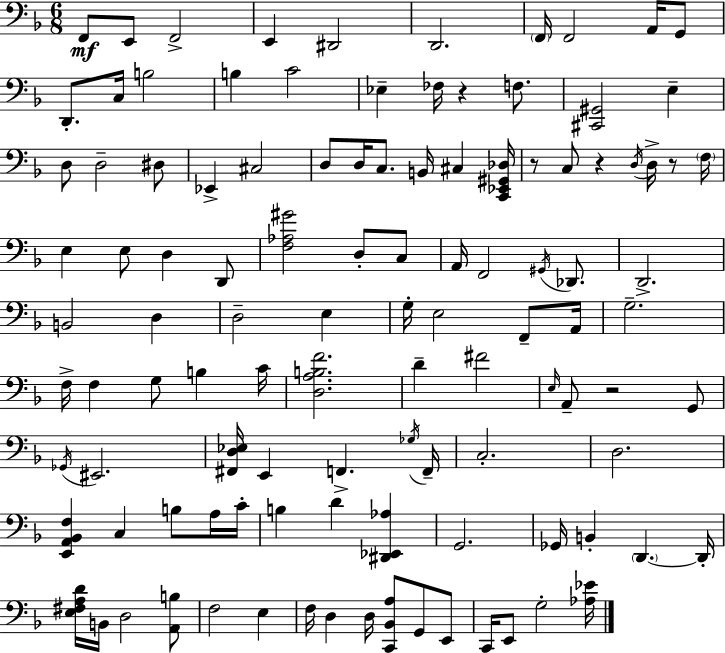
X:1
T:
M:6/8
L:1/8
K:Dm clef=bass
!mf!F,, E,, !accent!F,,4 | E,,2 ^D,,4 | D,,6 | F,,/2 F,,4 A,,/2 G,, |
.D,,3/2 C,/2 =B,4 | =B,2 C4 | !tenuto!_E,2 _F,/2 z2 =F,3/2 | [^C,,^G,,]4 !tenuto!E,2 |
D, !tenuto!D,4 ^D, | !accent!_E,,2 ^C,4 | D, D,/2 C,3/2 =B,,/2 ^C,2 [=C,,_E,,^G,,_D,]/2 | z C, z2 {/D,/2} !accent!D,/2 z F,/2 |
E,2 E, D,2 D,, | [F,_A,^G]4 .D, C, | A,,/2 F,,4 {/^G,,/2} _D,,3/2 | !accent!D,,6 |
=B,,4 D,2 | !tenuto!D,4 E,2 | .G,/2 E,4 !tenuto!F,, A,,/2 | !tenuto!G,6 |
!accent!F,/2 F,2 G, =B,2 C/2 | [D,A,=B,F]6 | !tenuto!D2 ^F4 | {E,/2} !tenuto!A,, z4 G,, |
{/_G,,/2} ^E,,6 | [^F,,D,_E,]/2 =E,,2 !accent!=F,,3 {/_G,/2} !tenuto!=F,,/2 | .C,6 | D,6 |
[E,,A,,B,,F,]2 C,2 =B, A,/2 .C/2 | =B,2 D2 [^D,,_E,,_A,]2 | G,,6 | _G,,/2 .=B,,2 D,,3- .D,,/2 |
[E,^F,A,D]/2 =B,,/2 D,4 [A,,=B,] | F,4 E,2 | F,/2 D,2 D,/2 [C,,B,,A,] G,, E,, | C,,/2 E,, .G,4 [_A,_E]/2 |]